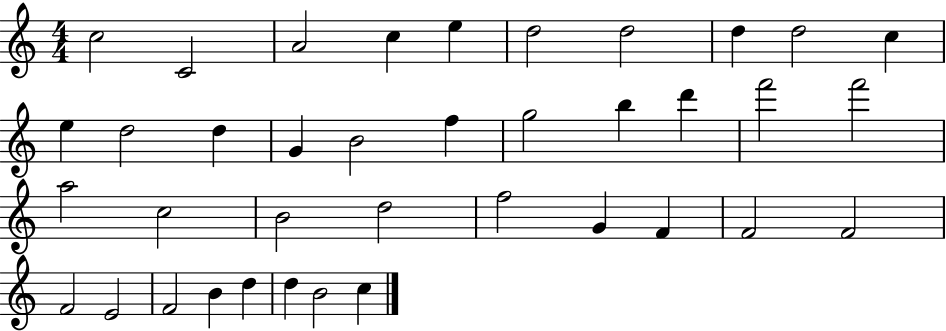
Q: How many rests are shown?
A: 0